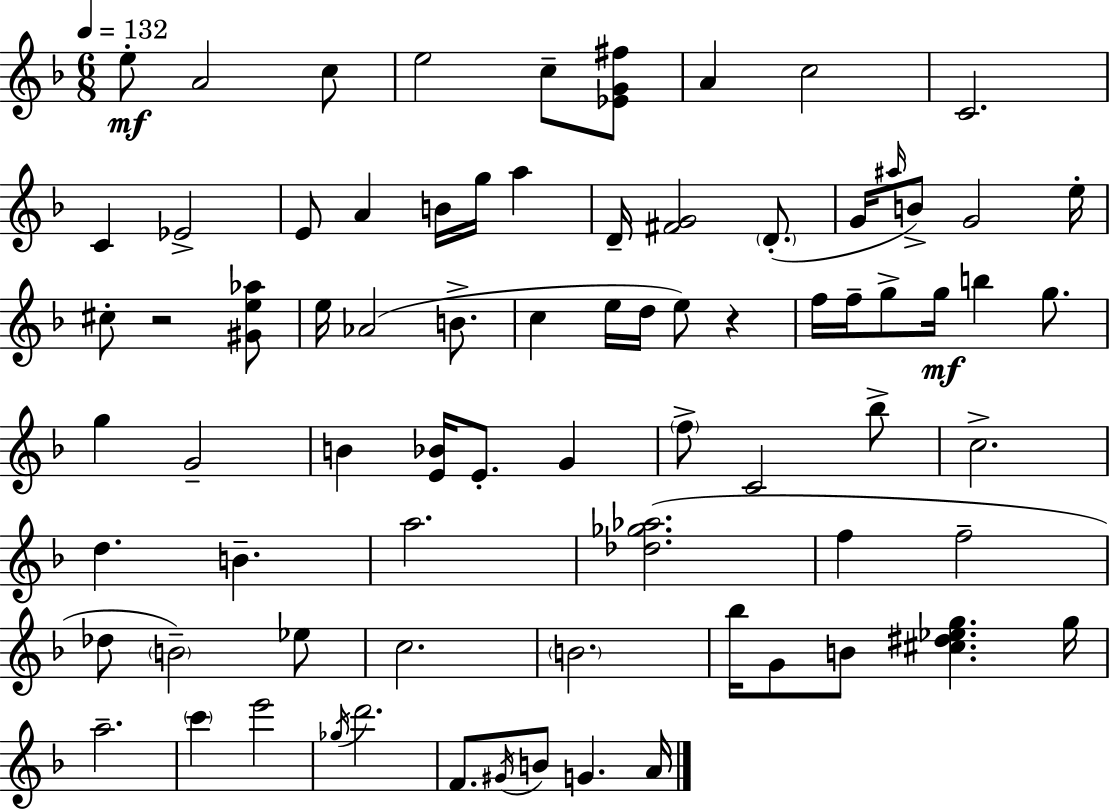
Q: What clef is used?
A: treble